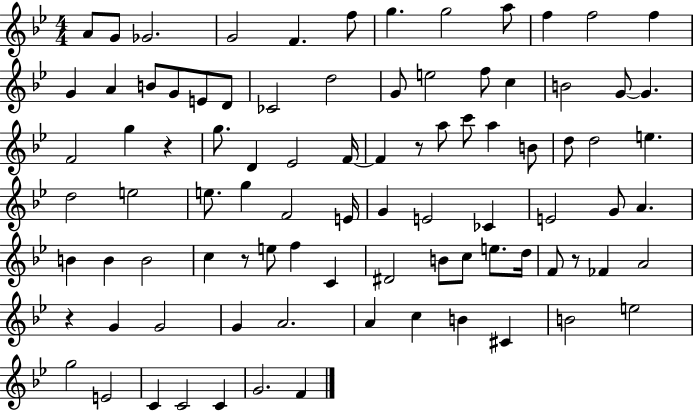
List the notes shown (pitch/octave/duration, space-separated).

A4/e G4/e Gb4/h. G4/h F4/q. F5/e G5/q. G5/h A5/e F5/q F5/h F5/q G4/q A4/q B4/e G4/e E4/e D4/e Cb4/h D5/h G4/e E5/h F5/e C5/q B4/h G4/e G4/q. F4/h G5/q R/q G5/e. D4/q Eb4/h F4/s F4/q R/e A5/e C6/e A5/q B4/e D5/e D5/h E5/q. D5/h E5/h E5/e. G5/q F4/h E4/s G4/q E4/h Cb4/q E4/h G4/e A4/q. B4/q B4/q B4/h C5/q R/e E5/e F5/q C4/q D#4/h B4/e C5/e E5/e. D5/s F4/e R/e Fb4/q A4/h R/q G4/q G4/h G4/q A4/h. A4/q C5/q B4/q C#4/q B4/h E5/h G5/h E4/h C4/q C4/h C4/q G4/h. F4/q